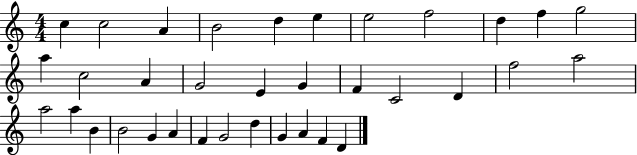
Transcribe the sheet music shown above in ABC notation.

X:1
T:
M:4/4
L:1/8
K:C
c2 c4 A2 | B4 d2 e2 | e4 f4 | d2 f2 g4 |
a2 c4 A2 | G4 E2 G2 | F2 C4 D2 | f4 a4 |
a4 a2 B2 | B4 G2 A2 | F2 G4 d2 | G2 A2 F2 D2 |]